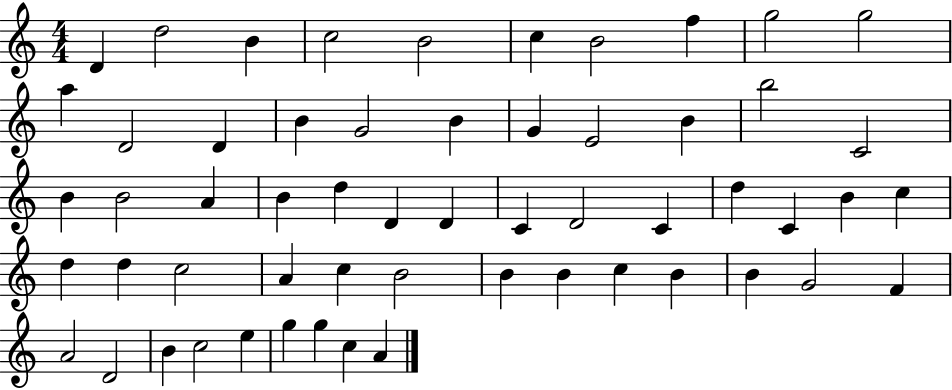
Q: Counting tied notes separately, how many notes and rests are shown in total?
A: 57